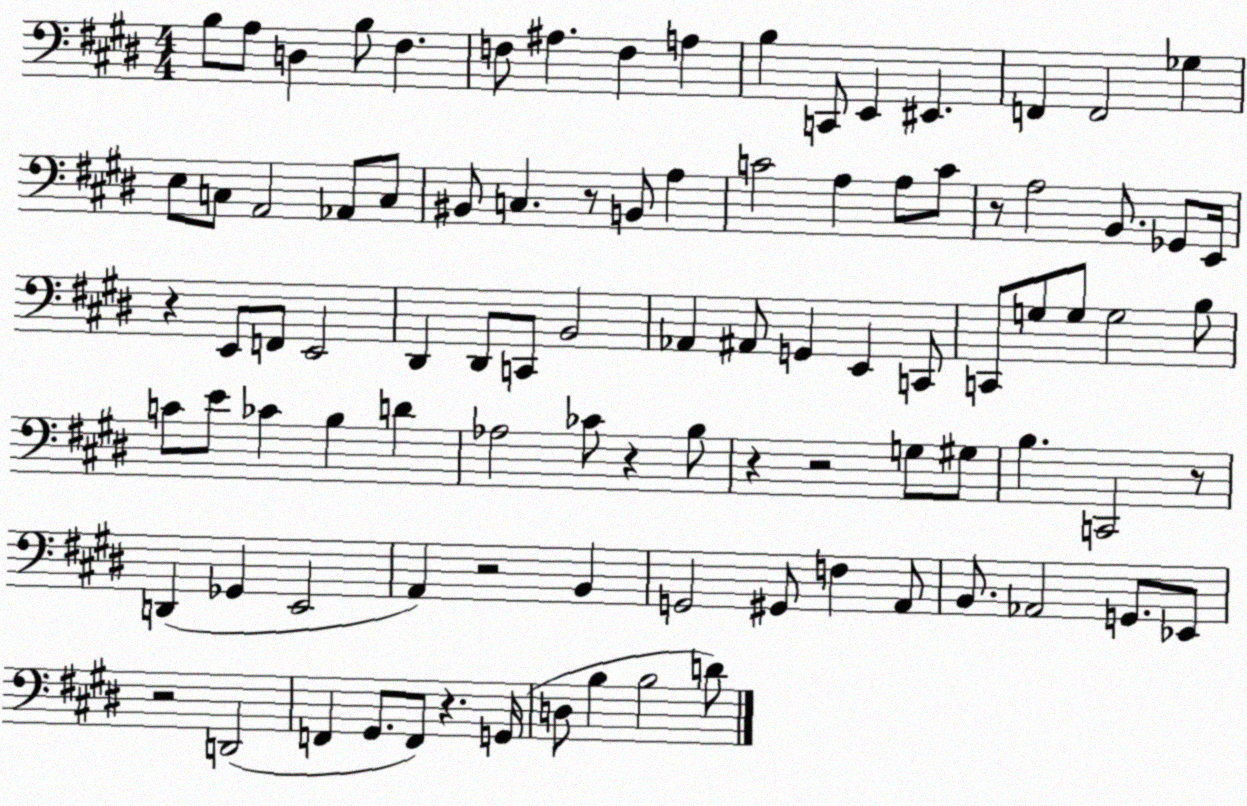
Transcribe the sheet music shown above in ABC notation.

X:1
T:
M:4/4
L:1/8
K:E clef=bass
B, A, =D,2 B, F,3 | =F, ^A,3 =F,2 =A,2 | B,2 =C,, E,,2 ^E,,3 | =F,,2 =F,,4 _G,2 |
E, =C, A,,4 _A,, =C, | ^B,, =C,3 z =B,, A,2 | =C4 A,2 A, =C | z A,4 B,,3/2 _G,, E,,/2 |
z2 E,, =F,, E,,4 | D,,2 D,, =C,, B,,4 | _A,,2 ^A,, =G,,2 E,,2 =C,, | =C,, =G, =G, =G,4 B, |
=C E _C2 B,2 =D2 | _A,4 _C z2 B, | z2 z4 =G, ^G, | B,3 =C,,4 z |
(=D,,2 _G,,2 E,,4 | A,,2) z4 B,,2 | =G,,4 ^G,, =F,2 A,, | B,,3/2 _A,,4 =G,,3/2 _E,, |
z4 (=D,,4 | =F,,2 G,,3/2 =F,,) z3 (=G,,/2 | =D, B,2 B,4 =D) |]